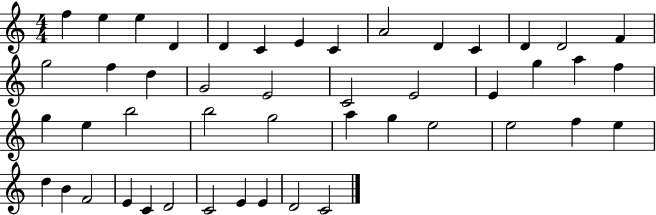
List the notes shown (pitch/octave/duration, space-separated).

F5/q E5/q E5/q D4/q D4/q C4/q E4/q C4/q A4/h D4/q C4/q D4/q D4/h F4/q G5/h F5/q D5/q G4/h E4/h C4/h E4/h E4/q G5/q A5/q F5/q G5/q E5/q B5/h B5/h G5/h A5/q G5/q E5/h E5/h F5/q E5/q D5/q B4/q F4/h E4/q C4/q D4/h C4/h E4/q E4/q D4/h C4/h